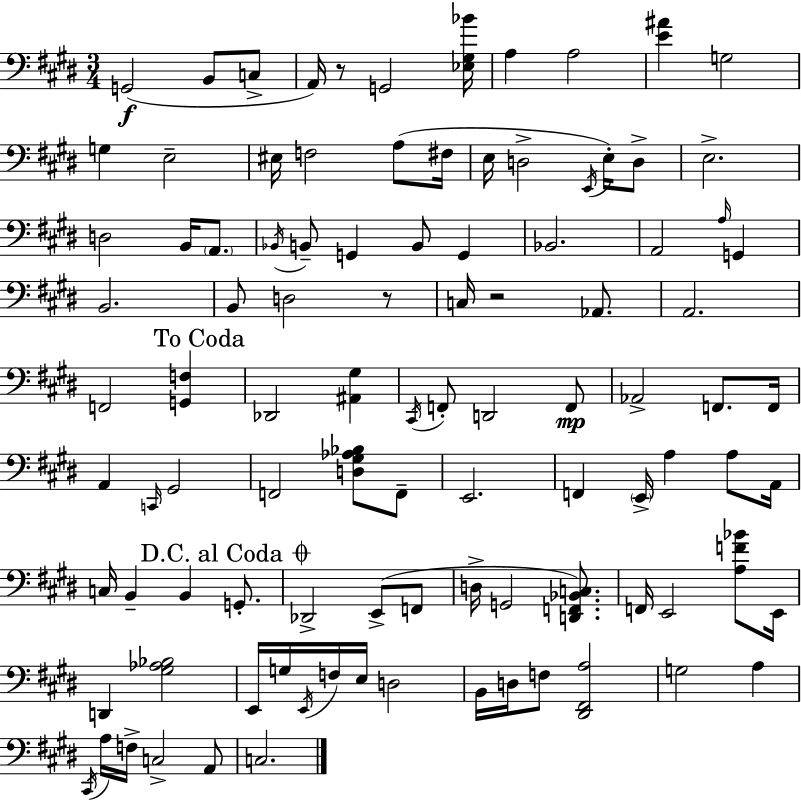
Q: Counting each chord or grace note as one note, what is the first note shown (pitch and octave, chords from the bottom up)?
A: G2